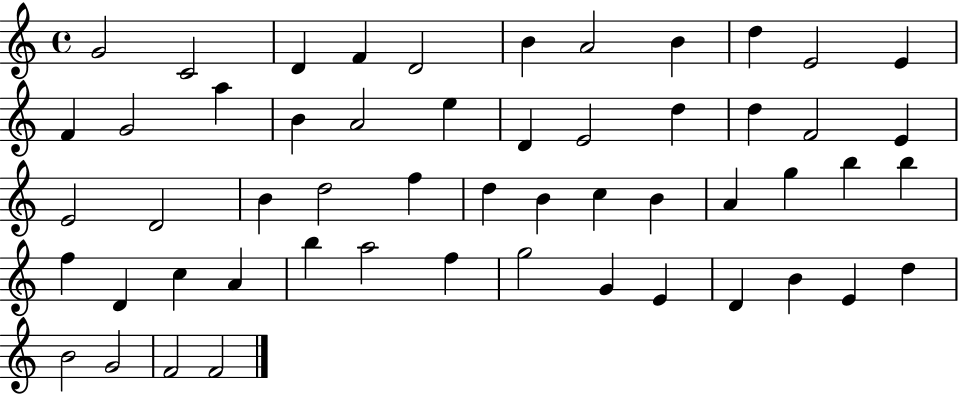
X:1
T:
M:C
L:1/8
K:C
G4 C4 | D2 F2 D4 | B2 A4 B2 | d2 E4 E2 |
F2 G4 a2 | B2 A4 e2 | D2 E4 d2 | d2 F4 E2 |
E4 D4 | B2 d4 f2 | d2 B2 c2 B2 | A2 g2 b2 b2 |
f2 D2 c2 A2 | b2 a4 f2 | g4 G2 E2 | D2 B2 E2 d2 |
B4 G4 | F4 F4 |]